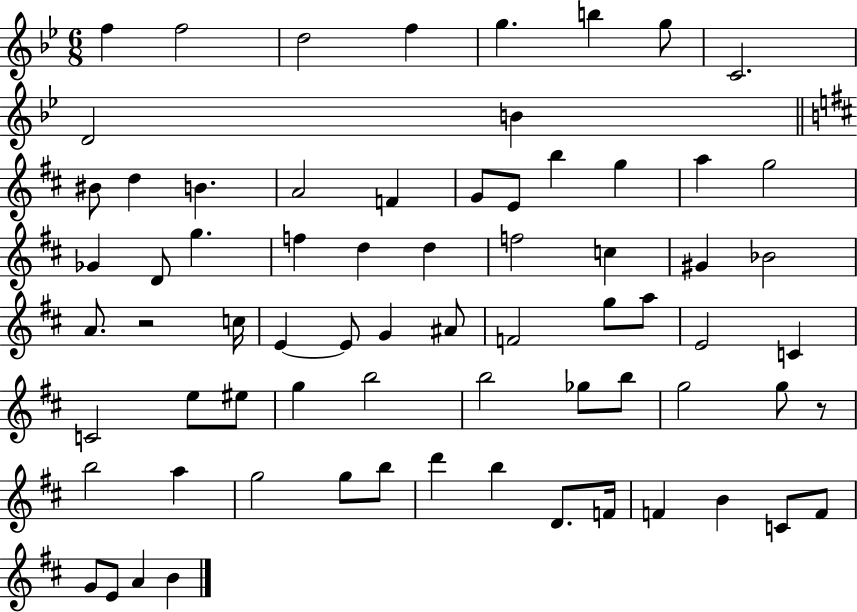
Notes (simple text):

F5/q F5/h D5/h F5/q G5/q. B5/q G5/e C4/h. D4/h B4/q B#4/e D5/q B4/q. A4/h F4/q G4/e E4/e B5/q G5/q A5/q G5/h Gb4/q D4/e G5/q. F5/q D5/q D5/q F5/h C5/q G#4/q Bb4/h A4/e. R/h C5/s E4/q E4/e G4/q A#4/e F4/h G5/e A5/e E4/h C4/q C4/h E5/e E#5/e G5/q B5/h B5/h Gb5/e B5/e G5/h G5/e R/e B5/h A5/q G5/h G5/e B5/e D6/q B5/q D4/e. F4/s F4/q B4/q C4/e F4/e G4/e E4/e A4/q B4/q